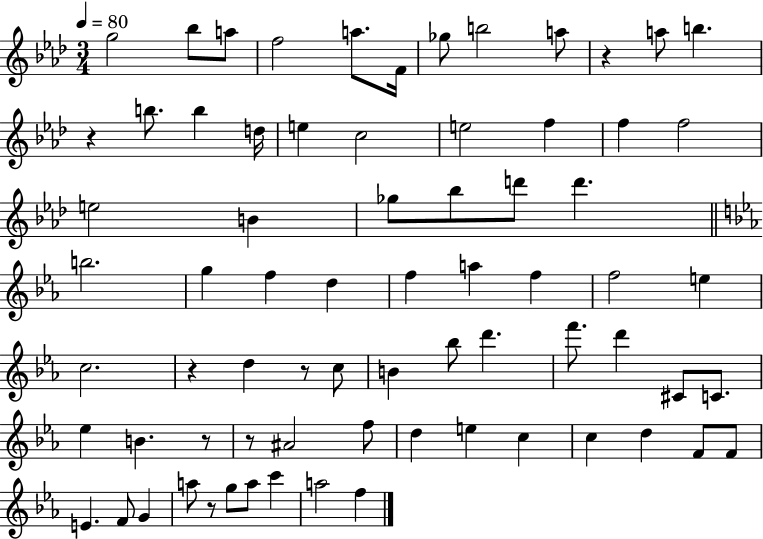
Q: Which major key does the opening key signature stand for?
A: Ab major